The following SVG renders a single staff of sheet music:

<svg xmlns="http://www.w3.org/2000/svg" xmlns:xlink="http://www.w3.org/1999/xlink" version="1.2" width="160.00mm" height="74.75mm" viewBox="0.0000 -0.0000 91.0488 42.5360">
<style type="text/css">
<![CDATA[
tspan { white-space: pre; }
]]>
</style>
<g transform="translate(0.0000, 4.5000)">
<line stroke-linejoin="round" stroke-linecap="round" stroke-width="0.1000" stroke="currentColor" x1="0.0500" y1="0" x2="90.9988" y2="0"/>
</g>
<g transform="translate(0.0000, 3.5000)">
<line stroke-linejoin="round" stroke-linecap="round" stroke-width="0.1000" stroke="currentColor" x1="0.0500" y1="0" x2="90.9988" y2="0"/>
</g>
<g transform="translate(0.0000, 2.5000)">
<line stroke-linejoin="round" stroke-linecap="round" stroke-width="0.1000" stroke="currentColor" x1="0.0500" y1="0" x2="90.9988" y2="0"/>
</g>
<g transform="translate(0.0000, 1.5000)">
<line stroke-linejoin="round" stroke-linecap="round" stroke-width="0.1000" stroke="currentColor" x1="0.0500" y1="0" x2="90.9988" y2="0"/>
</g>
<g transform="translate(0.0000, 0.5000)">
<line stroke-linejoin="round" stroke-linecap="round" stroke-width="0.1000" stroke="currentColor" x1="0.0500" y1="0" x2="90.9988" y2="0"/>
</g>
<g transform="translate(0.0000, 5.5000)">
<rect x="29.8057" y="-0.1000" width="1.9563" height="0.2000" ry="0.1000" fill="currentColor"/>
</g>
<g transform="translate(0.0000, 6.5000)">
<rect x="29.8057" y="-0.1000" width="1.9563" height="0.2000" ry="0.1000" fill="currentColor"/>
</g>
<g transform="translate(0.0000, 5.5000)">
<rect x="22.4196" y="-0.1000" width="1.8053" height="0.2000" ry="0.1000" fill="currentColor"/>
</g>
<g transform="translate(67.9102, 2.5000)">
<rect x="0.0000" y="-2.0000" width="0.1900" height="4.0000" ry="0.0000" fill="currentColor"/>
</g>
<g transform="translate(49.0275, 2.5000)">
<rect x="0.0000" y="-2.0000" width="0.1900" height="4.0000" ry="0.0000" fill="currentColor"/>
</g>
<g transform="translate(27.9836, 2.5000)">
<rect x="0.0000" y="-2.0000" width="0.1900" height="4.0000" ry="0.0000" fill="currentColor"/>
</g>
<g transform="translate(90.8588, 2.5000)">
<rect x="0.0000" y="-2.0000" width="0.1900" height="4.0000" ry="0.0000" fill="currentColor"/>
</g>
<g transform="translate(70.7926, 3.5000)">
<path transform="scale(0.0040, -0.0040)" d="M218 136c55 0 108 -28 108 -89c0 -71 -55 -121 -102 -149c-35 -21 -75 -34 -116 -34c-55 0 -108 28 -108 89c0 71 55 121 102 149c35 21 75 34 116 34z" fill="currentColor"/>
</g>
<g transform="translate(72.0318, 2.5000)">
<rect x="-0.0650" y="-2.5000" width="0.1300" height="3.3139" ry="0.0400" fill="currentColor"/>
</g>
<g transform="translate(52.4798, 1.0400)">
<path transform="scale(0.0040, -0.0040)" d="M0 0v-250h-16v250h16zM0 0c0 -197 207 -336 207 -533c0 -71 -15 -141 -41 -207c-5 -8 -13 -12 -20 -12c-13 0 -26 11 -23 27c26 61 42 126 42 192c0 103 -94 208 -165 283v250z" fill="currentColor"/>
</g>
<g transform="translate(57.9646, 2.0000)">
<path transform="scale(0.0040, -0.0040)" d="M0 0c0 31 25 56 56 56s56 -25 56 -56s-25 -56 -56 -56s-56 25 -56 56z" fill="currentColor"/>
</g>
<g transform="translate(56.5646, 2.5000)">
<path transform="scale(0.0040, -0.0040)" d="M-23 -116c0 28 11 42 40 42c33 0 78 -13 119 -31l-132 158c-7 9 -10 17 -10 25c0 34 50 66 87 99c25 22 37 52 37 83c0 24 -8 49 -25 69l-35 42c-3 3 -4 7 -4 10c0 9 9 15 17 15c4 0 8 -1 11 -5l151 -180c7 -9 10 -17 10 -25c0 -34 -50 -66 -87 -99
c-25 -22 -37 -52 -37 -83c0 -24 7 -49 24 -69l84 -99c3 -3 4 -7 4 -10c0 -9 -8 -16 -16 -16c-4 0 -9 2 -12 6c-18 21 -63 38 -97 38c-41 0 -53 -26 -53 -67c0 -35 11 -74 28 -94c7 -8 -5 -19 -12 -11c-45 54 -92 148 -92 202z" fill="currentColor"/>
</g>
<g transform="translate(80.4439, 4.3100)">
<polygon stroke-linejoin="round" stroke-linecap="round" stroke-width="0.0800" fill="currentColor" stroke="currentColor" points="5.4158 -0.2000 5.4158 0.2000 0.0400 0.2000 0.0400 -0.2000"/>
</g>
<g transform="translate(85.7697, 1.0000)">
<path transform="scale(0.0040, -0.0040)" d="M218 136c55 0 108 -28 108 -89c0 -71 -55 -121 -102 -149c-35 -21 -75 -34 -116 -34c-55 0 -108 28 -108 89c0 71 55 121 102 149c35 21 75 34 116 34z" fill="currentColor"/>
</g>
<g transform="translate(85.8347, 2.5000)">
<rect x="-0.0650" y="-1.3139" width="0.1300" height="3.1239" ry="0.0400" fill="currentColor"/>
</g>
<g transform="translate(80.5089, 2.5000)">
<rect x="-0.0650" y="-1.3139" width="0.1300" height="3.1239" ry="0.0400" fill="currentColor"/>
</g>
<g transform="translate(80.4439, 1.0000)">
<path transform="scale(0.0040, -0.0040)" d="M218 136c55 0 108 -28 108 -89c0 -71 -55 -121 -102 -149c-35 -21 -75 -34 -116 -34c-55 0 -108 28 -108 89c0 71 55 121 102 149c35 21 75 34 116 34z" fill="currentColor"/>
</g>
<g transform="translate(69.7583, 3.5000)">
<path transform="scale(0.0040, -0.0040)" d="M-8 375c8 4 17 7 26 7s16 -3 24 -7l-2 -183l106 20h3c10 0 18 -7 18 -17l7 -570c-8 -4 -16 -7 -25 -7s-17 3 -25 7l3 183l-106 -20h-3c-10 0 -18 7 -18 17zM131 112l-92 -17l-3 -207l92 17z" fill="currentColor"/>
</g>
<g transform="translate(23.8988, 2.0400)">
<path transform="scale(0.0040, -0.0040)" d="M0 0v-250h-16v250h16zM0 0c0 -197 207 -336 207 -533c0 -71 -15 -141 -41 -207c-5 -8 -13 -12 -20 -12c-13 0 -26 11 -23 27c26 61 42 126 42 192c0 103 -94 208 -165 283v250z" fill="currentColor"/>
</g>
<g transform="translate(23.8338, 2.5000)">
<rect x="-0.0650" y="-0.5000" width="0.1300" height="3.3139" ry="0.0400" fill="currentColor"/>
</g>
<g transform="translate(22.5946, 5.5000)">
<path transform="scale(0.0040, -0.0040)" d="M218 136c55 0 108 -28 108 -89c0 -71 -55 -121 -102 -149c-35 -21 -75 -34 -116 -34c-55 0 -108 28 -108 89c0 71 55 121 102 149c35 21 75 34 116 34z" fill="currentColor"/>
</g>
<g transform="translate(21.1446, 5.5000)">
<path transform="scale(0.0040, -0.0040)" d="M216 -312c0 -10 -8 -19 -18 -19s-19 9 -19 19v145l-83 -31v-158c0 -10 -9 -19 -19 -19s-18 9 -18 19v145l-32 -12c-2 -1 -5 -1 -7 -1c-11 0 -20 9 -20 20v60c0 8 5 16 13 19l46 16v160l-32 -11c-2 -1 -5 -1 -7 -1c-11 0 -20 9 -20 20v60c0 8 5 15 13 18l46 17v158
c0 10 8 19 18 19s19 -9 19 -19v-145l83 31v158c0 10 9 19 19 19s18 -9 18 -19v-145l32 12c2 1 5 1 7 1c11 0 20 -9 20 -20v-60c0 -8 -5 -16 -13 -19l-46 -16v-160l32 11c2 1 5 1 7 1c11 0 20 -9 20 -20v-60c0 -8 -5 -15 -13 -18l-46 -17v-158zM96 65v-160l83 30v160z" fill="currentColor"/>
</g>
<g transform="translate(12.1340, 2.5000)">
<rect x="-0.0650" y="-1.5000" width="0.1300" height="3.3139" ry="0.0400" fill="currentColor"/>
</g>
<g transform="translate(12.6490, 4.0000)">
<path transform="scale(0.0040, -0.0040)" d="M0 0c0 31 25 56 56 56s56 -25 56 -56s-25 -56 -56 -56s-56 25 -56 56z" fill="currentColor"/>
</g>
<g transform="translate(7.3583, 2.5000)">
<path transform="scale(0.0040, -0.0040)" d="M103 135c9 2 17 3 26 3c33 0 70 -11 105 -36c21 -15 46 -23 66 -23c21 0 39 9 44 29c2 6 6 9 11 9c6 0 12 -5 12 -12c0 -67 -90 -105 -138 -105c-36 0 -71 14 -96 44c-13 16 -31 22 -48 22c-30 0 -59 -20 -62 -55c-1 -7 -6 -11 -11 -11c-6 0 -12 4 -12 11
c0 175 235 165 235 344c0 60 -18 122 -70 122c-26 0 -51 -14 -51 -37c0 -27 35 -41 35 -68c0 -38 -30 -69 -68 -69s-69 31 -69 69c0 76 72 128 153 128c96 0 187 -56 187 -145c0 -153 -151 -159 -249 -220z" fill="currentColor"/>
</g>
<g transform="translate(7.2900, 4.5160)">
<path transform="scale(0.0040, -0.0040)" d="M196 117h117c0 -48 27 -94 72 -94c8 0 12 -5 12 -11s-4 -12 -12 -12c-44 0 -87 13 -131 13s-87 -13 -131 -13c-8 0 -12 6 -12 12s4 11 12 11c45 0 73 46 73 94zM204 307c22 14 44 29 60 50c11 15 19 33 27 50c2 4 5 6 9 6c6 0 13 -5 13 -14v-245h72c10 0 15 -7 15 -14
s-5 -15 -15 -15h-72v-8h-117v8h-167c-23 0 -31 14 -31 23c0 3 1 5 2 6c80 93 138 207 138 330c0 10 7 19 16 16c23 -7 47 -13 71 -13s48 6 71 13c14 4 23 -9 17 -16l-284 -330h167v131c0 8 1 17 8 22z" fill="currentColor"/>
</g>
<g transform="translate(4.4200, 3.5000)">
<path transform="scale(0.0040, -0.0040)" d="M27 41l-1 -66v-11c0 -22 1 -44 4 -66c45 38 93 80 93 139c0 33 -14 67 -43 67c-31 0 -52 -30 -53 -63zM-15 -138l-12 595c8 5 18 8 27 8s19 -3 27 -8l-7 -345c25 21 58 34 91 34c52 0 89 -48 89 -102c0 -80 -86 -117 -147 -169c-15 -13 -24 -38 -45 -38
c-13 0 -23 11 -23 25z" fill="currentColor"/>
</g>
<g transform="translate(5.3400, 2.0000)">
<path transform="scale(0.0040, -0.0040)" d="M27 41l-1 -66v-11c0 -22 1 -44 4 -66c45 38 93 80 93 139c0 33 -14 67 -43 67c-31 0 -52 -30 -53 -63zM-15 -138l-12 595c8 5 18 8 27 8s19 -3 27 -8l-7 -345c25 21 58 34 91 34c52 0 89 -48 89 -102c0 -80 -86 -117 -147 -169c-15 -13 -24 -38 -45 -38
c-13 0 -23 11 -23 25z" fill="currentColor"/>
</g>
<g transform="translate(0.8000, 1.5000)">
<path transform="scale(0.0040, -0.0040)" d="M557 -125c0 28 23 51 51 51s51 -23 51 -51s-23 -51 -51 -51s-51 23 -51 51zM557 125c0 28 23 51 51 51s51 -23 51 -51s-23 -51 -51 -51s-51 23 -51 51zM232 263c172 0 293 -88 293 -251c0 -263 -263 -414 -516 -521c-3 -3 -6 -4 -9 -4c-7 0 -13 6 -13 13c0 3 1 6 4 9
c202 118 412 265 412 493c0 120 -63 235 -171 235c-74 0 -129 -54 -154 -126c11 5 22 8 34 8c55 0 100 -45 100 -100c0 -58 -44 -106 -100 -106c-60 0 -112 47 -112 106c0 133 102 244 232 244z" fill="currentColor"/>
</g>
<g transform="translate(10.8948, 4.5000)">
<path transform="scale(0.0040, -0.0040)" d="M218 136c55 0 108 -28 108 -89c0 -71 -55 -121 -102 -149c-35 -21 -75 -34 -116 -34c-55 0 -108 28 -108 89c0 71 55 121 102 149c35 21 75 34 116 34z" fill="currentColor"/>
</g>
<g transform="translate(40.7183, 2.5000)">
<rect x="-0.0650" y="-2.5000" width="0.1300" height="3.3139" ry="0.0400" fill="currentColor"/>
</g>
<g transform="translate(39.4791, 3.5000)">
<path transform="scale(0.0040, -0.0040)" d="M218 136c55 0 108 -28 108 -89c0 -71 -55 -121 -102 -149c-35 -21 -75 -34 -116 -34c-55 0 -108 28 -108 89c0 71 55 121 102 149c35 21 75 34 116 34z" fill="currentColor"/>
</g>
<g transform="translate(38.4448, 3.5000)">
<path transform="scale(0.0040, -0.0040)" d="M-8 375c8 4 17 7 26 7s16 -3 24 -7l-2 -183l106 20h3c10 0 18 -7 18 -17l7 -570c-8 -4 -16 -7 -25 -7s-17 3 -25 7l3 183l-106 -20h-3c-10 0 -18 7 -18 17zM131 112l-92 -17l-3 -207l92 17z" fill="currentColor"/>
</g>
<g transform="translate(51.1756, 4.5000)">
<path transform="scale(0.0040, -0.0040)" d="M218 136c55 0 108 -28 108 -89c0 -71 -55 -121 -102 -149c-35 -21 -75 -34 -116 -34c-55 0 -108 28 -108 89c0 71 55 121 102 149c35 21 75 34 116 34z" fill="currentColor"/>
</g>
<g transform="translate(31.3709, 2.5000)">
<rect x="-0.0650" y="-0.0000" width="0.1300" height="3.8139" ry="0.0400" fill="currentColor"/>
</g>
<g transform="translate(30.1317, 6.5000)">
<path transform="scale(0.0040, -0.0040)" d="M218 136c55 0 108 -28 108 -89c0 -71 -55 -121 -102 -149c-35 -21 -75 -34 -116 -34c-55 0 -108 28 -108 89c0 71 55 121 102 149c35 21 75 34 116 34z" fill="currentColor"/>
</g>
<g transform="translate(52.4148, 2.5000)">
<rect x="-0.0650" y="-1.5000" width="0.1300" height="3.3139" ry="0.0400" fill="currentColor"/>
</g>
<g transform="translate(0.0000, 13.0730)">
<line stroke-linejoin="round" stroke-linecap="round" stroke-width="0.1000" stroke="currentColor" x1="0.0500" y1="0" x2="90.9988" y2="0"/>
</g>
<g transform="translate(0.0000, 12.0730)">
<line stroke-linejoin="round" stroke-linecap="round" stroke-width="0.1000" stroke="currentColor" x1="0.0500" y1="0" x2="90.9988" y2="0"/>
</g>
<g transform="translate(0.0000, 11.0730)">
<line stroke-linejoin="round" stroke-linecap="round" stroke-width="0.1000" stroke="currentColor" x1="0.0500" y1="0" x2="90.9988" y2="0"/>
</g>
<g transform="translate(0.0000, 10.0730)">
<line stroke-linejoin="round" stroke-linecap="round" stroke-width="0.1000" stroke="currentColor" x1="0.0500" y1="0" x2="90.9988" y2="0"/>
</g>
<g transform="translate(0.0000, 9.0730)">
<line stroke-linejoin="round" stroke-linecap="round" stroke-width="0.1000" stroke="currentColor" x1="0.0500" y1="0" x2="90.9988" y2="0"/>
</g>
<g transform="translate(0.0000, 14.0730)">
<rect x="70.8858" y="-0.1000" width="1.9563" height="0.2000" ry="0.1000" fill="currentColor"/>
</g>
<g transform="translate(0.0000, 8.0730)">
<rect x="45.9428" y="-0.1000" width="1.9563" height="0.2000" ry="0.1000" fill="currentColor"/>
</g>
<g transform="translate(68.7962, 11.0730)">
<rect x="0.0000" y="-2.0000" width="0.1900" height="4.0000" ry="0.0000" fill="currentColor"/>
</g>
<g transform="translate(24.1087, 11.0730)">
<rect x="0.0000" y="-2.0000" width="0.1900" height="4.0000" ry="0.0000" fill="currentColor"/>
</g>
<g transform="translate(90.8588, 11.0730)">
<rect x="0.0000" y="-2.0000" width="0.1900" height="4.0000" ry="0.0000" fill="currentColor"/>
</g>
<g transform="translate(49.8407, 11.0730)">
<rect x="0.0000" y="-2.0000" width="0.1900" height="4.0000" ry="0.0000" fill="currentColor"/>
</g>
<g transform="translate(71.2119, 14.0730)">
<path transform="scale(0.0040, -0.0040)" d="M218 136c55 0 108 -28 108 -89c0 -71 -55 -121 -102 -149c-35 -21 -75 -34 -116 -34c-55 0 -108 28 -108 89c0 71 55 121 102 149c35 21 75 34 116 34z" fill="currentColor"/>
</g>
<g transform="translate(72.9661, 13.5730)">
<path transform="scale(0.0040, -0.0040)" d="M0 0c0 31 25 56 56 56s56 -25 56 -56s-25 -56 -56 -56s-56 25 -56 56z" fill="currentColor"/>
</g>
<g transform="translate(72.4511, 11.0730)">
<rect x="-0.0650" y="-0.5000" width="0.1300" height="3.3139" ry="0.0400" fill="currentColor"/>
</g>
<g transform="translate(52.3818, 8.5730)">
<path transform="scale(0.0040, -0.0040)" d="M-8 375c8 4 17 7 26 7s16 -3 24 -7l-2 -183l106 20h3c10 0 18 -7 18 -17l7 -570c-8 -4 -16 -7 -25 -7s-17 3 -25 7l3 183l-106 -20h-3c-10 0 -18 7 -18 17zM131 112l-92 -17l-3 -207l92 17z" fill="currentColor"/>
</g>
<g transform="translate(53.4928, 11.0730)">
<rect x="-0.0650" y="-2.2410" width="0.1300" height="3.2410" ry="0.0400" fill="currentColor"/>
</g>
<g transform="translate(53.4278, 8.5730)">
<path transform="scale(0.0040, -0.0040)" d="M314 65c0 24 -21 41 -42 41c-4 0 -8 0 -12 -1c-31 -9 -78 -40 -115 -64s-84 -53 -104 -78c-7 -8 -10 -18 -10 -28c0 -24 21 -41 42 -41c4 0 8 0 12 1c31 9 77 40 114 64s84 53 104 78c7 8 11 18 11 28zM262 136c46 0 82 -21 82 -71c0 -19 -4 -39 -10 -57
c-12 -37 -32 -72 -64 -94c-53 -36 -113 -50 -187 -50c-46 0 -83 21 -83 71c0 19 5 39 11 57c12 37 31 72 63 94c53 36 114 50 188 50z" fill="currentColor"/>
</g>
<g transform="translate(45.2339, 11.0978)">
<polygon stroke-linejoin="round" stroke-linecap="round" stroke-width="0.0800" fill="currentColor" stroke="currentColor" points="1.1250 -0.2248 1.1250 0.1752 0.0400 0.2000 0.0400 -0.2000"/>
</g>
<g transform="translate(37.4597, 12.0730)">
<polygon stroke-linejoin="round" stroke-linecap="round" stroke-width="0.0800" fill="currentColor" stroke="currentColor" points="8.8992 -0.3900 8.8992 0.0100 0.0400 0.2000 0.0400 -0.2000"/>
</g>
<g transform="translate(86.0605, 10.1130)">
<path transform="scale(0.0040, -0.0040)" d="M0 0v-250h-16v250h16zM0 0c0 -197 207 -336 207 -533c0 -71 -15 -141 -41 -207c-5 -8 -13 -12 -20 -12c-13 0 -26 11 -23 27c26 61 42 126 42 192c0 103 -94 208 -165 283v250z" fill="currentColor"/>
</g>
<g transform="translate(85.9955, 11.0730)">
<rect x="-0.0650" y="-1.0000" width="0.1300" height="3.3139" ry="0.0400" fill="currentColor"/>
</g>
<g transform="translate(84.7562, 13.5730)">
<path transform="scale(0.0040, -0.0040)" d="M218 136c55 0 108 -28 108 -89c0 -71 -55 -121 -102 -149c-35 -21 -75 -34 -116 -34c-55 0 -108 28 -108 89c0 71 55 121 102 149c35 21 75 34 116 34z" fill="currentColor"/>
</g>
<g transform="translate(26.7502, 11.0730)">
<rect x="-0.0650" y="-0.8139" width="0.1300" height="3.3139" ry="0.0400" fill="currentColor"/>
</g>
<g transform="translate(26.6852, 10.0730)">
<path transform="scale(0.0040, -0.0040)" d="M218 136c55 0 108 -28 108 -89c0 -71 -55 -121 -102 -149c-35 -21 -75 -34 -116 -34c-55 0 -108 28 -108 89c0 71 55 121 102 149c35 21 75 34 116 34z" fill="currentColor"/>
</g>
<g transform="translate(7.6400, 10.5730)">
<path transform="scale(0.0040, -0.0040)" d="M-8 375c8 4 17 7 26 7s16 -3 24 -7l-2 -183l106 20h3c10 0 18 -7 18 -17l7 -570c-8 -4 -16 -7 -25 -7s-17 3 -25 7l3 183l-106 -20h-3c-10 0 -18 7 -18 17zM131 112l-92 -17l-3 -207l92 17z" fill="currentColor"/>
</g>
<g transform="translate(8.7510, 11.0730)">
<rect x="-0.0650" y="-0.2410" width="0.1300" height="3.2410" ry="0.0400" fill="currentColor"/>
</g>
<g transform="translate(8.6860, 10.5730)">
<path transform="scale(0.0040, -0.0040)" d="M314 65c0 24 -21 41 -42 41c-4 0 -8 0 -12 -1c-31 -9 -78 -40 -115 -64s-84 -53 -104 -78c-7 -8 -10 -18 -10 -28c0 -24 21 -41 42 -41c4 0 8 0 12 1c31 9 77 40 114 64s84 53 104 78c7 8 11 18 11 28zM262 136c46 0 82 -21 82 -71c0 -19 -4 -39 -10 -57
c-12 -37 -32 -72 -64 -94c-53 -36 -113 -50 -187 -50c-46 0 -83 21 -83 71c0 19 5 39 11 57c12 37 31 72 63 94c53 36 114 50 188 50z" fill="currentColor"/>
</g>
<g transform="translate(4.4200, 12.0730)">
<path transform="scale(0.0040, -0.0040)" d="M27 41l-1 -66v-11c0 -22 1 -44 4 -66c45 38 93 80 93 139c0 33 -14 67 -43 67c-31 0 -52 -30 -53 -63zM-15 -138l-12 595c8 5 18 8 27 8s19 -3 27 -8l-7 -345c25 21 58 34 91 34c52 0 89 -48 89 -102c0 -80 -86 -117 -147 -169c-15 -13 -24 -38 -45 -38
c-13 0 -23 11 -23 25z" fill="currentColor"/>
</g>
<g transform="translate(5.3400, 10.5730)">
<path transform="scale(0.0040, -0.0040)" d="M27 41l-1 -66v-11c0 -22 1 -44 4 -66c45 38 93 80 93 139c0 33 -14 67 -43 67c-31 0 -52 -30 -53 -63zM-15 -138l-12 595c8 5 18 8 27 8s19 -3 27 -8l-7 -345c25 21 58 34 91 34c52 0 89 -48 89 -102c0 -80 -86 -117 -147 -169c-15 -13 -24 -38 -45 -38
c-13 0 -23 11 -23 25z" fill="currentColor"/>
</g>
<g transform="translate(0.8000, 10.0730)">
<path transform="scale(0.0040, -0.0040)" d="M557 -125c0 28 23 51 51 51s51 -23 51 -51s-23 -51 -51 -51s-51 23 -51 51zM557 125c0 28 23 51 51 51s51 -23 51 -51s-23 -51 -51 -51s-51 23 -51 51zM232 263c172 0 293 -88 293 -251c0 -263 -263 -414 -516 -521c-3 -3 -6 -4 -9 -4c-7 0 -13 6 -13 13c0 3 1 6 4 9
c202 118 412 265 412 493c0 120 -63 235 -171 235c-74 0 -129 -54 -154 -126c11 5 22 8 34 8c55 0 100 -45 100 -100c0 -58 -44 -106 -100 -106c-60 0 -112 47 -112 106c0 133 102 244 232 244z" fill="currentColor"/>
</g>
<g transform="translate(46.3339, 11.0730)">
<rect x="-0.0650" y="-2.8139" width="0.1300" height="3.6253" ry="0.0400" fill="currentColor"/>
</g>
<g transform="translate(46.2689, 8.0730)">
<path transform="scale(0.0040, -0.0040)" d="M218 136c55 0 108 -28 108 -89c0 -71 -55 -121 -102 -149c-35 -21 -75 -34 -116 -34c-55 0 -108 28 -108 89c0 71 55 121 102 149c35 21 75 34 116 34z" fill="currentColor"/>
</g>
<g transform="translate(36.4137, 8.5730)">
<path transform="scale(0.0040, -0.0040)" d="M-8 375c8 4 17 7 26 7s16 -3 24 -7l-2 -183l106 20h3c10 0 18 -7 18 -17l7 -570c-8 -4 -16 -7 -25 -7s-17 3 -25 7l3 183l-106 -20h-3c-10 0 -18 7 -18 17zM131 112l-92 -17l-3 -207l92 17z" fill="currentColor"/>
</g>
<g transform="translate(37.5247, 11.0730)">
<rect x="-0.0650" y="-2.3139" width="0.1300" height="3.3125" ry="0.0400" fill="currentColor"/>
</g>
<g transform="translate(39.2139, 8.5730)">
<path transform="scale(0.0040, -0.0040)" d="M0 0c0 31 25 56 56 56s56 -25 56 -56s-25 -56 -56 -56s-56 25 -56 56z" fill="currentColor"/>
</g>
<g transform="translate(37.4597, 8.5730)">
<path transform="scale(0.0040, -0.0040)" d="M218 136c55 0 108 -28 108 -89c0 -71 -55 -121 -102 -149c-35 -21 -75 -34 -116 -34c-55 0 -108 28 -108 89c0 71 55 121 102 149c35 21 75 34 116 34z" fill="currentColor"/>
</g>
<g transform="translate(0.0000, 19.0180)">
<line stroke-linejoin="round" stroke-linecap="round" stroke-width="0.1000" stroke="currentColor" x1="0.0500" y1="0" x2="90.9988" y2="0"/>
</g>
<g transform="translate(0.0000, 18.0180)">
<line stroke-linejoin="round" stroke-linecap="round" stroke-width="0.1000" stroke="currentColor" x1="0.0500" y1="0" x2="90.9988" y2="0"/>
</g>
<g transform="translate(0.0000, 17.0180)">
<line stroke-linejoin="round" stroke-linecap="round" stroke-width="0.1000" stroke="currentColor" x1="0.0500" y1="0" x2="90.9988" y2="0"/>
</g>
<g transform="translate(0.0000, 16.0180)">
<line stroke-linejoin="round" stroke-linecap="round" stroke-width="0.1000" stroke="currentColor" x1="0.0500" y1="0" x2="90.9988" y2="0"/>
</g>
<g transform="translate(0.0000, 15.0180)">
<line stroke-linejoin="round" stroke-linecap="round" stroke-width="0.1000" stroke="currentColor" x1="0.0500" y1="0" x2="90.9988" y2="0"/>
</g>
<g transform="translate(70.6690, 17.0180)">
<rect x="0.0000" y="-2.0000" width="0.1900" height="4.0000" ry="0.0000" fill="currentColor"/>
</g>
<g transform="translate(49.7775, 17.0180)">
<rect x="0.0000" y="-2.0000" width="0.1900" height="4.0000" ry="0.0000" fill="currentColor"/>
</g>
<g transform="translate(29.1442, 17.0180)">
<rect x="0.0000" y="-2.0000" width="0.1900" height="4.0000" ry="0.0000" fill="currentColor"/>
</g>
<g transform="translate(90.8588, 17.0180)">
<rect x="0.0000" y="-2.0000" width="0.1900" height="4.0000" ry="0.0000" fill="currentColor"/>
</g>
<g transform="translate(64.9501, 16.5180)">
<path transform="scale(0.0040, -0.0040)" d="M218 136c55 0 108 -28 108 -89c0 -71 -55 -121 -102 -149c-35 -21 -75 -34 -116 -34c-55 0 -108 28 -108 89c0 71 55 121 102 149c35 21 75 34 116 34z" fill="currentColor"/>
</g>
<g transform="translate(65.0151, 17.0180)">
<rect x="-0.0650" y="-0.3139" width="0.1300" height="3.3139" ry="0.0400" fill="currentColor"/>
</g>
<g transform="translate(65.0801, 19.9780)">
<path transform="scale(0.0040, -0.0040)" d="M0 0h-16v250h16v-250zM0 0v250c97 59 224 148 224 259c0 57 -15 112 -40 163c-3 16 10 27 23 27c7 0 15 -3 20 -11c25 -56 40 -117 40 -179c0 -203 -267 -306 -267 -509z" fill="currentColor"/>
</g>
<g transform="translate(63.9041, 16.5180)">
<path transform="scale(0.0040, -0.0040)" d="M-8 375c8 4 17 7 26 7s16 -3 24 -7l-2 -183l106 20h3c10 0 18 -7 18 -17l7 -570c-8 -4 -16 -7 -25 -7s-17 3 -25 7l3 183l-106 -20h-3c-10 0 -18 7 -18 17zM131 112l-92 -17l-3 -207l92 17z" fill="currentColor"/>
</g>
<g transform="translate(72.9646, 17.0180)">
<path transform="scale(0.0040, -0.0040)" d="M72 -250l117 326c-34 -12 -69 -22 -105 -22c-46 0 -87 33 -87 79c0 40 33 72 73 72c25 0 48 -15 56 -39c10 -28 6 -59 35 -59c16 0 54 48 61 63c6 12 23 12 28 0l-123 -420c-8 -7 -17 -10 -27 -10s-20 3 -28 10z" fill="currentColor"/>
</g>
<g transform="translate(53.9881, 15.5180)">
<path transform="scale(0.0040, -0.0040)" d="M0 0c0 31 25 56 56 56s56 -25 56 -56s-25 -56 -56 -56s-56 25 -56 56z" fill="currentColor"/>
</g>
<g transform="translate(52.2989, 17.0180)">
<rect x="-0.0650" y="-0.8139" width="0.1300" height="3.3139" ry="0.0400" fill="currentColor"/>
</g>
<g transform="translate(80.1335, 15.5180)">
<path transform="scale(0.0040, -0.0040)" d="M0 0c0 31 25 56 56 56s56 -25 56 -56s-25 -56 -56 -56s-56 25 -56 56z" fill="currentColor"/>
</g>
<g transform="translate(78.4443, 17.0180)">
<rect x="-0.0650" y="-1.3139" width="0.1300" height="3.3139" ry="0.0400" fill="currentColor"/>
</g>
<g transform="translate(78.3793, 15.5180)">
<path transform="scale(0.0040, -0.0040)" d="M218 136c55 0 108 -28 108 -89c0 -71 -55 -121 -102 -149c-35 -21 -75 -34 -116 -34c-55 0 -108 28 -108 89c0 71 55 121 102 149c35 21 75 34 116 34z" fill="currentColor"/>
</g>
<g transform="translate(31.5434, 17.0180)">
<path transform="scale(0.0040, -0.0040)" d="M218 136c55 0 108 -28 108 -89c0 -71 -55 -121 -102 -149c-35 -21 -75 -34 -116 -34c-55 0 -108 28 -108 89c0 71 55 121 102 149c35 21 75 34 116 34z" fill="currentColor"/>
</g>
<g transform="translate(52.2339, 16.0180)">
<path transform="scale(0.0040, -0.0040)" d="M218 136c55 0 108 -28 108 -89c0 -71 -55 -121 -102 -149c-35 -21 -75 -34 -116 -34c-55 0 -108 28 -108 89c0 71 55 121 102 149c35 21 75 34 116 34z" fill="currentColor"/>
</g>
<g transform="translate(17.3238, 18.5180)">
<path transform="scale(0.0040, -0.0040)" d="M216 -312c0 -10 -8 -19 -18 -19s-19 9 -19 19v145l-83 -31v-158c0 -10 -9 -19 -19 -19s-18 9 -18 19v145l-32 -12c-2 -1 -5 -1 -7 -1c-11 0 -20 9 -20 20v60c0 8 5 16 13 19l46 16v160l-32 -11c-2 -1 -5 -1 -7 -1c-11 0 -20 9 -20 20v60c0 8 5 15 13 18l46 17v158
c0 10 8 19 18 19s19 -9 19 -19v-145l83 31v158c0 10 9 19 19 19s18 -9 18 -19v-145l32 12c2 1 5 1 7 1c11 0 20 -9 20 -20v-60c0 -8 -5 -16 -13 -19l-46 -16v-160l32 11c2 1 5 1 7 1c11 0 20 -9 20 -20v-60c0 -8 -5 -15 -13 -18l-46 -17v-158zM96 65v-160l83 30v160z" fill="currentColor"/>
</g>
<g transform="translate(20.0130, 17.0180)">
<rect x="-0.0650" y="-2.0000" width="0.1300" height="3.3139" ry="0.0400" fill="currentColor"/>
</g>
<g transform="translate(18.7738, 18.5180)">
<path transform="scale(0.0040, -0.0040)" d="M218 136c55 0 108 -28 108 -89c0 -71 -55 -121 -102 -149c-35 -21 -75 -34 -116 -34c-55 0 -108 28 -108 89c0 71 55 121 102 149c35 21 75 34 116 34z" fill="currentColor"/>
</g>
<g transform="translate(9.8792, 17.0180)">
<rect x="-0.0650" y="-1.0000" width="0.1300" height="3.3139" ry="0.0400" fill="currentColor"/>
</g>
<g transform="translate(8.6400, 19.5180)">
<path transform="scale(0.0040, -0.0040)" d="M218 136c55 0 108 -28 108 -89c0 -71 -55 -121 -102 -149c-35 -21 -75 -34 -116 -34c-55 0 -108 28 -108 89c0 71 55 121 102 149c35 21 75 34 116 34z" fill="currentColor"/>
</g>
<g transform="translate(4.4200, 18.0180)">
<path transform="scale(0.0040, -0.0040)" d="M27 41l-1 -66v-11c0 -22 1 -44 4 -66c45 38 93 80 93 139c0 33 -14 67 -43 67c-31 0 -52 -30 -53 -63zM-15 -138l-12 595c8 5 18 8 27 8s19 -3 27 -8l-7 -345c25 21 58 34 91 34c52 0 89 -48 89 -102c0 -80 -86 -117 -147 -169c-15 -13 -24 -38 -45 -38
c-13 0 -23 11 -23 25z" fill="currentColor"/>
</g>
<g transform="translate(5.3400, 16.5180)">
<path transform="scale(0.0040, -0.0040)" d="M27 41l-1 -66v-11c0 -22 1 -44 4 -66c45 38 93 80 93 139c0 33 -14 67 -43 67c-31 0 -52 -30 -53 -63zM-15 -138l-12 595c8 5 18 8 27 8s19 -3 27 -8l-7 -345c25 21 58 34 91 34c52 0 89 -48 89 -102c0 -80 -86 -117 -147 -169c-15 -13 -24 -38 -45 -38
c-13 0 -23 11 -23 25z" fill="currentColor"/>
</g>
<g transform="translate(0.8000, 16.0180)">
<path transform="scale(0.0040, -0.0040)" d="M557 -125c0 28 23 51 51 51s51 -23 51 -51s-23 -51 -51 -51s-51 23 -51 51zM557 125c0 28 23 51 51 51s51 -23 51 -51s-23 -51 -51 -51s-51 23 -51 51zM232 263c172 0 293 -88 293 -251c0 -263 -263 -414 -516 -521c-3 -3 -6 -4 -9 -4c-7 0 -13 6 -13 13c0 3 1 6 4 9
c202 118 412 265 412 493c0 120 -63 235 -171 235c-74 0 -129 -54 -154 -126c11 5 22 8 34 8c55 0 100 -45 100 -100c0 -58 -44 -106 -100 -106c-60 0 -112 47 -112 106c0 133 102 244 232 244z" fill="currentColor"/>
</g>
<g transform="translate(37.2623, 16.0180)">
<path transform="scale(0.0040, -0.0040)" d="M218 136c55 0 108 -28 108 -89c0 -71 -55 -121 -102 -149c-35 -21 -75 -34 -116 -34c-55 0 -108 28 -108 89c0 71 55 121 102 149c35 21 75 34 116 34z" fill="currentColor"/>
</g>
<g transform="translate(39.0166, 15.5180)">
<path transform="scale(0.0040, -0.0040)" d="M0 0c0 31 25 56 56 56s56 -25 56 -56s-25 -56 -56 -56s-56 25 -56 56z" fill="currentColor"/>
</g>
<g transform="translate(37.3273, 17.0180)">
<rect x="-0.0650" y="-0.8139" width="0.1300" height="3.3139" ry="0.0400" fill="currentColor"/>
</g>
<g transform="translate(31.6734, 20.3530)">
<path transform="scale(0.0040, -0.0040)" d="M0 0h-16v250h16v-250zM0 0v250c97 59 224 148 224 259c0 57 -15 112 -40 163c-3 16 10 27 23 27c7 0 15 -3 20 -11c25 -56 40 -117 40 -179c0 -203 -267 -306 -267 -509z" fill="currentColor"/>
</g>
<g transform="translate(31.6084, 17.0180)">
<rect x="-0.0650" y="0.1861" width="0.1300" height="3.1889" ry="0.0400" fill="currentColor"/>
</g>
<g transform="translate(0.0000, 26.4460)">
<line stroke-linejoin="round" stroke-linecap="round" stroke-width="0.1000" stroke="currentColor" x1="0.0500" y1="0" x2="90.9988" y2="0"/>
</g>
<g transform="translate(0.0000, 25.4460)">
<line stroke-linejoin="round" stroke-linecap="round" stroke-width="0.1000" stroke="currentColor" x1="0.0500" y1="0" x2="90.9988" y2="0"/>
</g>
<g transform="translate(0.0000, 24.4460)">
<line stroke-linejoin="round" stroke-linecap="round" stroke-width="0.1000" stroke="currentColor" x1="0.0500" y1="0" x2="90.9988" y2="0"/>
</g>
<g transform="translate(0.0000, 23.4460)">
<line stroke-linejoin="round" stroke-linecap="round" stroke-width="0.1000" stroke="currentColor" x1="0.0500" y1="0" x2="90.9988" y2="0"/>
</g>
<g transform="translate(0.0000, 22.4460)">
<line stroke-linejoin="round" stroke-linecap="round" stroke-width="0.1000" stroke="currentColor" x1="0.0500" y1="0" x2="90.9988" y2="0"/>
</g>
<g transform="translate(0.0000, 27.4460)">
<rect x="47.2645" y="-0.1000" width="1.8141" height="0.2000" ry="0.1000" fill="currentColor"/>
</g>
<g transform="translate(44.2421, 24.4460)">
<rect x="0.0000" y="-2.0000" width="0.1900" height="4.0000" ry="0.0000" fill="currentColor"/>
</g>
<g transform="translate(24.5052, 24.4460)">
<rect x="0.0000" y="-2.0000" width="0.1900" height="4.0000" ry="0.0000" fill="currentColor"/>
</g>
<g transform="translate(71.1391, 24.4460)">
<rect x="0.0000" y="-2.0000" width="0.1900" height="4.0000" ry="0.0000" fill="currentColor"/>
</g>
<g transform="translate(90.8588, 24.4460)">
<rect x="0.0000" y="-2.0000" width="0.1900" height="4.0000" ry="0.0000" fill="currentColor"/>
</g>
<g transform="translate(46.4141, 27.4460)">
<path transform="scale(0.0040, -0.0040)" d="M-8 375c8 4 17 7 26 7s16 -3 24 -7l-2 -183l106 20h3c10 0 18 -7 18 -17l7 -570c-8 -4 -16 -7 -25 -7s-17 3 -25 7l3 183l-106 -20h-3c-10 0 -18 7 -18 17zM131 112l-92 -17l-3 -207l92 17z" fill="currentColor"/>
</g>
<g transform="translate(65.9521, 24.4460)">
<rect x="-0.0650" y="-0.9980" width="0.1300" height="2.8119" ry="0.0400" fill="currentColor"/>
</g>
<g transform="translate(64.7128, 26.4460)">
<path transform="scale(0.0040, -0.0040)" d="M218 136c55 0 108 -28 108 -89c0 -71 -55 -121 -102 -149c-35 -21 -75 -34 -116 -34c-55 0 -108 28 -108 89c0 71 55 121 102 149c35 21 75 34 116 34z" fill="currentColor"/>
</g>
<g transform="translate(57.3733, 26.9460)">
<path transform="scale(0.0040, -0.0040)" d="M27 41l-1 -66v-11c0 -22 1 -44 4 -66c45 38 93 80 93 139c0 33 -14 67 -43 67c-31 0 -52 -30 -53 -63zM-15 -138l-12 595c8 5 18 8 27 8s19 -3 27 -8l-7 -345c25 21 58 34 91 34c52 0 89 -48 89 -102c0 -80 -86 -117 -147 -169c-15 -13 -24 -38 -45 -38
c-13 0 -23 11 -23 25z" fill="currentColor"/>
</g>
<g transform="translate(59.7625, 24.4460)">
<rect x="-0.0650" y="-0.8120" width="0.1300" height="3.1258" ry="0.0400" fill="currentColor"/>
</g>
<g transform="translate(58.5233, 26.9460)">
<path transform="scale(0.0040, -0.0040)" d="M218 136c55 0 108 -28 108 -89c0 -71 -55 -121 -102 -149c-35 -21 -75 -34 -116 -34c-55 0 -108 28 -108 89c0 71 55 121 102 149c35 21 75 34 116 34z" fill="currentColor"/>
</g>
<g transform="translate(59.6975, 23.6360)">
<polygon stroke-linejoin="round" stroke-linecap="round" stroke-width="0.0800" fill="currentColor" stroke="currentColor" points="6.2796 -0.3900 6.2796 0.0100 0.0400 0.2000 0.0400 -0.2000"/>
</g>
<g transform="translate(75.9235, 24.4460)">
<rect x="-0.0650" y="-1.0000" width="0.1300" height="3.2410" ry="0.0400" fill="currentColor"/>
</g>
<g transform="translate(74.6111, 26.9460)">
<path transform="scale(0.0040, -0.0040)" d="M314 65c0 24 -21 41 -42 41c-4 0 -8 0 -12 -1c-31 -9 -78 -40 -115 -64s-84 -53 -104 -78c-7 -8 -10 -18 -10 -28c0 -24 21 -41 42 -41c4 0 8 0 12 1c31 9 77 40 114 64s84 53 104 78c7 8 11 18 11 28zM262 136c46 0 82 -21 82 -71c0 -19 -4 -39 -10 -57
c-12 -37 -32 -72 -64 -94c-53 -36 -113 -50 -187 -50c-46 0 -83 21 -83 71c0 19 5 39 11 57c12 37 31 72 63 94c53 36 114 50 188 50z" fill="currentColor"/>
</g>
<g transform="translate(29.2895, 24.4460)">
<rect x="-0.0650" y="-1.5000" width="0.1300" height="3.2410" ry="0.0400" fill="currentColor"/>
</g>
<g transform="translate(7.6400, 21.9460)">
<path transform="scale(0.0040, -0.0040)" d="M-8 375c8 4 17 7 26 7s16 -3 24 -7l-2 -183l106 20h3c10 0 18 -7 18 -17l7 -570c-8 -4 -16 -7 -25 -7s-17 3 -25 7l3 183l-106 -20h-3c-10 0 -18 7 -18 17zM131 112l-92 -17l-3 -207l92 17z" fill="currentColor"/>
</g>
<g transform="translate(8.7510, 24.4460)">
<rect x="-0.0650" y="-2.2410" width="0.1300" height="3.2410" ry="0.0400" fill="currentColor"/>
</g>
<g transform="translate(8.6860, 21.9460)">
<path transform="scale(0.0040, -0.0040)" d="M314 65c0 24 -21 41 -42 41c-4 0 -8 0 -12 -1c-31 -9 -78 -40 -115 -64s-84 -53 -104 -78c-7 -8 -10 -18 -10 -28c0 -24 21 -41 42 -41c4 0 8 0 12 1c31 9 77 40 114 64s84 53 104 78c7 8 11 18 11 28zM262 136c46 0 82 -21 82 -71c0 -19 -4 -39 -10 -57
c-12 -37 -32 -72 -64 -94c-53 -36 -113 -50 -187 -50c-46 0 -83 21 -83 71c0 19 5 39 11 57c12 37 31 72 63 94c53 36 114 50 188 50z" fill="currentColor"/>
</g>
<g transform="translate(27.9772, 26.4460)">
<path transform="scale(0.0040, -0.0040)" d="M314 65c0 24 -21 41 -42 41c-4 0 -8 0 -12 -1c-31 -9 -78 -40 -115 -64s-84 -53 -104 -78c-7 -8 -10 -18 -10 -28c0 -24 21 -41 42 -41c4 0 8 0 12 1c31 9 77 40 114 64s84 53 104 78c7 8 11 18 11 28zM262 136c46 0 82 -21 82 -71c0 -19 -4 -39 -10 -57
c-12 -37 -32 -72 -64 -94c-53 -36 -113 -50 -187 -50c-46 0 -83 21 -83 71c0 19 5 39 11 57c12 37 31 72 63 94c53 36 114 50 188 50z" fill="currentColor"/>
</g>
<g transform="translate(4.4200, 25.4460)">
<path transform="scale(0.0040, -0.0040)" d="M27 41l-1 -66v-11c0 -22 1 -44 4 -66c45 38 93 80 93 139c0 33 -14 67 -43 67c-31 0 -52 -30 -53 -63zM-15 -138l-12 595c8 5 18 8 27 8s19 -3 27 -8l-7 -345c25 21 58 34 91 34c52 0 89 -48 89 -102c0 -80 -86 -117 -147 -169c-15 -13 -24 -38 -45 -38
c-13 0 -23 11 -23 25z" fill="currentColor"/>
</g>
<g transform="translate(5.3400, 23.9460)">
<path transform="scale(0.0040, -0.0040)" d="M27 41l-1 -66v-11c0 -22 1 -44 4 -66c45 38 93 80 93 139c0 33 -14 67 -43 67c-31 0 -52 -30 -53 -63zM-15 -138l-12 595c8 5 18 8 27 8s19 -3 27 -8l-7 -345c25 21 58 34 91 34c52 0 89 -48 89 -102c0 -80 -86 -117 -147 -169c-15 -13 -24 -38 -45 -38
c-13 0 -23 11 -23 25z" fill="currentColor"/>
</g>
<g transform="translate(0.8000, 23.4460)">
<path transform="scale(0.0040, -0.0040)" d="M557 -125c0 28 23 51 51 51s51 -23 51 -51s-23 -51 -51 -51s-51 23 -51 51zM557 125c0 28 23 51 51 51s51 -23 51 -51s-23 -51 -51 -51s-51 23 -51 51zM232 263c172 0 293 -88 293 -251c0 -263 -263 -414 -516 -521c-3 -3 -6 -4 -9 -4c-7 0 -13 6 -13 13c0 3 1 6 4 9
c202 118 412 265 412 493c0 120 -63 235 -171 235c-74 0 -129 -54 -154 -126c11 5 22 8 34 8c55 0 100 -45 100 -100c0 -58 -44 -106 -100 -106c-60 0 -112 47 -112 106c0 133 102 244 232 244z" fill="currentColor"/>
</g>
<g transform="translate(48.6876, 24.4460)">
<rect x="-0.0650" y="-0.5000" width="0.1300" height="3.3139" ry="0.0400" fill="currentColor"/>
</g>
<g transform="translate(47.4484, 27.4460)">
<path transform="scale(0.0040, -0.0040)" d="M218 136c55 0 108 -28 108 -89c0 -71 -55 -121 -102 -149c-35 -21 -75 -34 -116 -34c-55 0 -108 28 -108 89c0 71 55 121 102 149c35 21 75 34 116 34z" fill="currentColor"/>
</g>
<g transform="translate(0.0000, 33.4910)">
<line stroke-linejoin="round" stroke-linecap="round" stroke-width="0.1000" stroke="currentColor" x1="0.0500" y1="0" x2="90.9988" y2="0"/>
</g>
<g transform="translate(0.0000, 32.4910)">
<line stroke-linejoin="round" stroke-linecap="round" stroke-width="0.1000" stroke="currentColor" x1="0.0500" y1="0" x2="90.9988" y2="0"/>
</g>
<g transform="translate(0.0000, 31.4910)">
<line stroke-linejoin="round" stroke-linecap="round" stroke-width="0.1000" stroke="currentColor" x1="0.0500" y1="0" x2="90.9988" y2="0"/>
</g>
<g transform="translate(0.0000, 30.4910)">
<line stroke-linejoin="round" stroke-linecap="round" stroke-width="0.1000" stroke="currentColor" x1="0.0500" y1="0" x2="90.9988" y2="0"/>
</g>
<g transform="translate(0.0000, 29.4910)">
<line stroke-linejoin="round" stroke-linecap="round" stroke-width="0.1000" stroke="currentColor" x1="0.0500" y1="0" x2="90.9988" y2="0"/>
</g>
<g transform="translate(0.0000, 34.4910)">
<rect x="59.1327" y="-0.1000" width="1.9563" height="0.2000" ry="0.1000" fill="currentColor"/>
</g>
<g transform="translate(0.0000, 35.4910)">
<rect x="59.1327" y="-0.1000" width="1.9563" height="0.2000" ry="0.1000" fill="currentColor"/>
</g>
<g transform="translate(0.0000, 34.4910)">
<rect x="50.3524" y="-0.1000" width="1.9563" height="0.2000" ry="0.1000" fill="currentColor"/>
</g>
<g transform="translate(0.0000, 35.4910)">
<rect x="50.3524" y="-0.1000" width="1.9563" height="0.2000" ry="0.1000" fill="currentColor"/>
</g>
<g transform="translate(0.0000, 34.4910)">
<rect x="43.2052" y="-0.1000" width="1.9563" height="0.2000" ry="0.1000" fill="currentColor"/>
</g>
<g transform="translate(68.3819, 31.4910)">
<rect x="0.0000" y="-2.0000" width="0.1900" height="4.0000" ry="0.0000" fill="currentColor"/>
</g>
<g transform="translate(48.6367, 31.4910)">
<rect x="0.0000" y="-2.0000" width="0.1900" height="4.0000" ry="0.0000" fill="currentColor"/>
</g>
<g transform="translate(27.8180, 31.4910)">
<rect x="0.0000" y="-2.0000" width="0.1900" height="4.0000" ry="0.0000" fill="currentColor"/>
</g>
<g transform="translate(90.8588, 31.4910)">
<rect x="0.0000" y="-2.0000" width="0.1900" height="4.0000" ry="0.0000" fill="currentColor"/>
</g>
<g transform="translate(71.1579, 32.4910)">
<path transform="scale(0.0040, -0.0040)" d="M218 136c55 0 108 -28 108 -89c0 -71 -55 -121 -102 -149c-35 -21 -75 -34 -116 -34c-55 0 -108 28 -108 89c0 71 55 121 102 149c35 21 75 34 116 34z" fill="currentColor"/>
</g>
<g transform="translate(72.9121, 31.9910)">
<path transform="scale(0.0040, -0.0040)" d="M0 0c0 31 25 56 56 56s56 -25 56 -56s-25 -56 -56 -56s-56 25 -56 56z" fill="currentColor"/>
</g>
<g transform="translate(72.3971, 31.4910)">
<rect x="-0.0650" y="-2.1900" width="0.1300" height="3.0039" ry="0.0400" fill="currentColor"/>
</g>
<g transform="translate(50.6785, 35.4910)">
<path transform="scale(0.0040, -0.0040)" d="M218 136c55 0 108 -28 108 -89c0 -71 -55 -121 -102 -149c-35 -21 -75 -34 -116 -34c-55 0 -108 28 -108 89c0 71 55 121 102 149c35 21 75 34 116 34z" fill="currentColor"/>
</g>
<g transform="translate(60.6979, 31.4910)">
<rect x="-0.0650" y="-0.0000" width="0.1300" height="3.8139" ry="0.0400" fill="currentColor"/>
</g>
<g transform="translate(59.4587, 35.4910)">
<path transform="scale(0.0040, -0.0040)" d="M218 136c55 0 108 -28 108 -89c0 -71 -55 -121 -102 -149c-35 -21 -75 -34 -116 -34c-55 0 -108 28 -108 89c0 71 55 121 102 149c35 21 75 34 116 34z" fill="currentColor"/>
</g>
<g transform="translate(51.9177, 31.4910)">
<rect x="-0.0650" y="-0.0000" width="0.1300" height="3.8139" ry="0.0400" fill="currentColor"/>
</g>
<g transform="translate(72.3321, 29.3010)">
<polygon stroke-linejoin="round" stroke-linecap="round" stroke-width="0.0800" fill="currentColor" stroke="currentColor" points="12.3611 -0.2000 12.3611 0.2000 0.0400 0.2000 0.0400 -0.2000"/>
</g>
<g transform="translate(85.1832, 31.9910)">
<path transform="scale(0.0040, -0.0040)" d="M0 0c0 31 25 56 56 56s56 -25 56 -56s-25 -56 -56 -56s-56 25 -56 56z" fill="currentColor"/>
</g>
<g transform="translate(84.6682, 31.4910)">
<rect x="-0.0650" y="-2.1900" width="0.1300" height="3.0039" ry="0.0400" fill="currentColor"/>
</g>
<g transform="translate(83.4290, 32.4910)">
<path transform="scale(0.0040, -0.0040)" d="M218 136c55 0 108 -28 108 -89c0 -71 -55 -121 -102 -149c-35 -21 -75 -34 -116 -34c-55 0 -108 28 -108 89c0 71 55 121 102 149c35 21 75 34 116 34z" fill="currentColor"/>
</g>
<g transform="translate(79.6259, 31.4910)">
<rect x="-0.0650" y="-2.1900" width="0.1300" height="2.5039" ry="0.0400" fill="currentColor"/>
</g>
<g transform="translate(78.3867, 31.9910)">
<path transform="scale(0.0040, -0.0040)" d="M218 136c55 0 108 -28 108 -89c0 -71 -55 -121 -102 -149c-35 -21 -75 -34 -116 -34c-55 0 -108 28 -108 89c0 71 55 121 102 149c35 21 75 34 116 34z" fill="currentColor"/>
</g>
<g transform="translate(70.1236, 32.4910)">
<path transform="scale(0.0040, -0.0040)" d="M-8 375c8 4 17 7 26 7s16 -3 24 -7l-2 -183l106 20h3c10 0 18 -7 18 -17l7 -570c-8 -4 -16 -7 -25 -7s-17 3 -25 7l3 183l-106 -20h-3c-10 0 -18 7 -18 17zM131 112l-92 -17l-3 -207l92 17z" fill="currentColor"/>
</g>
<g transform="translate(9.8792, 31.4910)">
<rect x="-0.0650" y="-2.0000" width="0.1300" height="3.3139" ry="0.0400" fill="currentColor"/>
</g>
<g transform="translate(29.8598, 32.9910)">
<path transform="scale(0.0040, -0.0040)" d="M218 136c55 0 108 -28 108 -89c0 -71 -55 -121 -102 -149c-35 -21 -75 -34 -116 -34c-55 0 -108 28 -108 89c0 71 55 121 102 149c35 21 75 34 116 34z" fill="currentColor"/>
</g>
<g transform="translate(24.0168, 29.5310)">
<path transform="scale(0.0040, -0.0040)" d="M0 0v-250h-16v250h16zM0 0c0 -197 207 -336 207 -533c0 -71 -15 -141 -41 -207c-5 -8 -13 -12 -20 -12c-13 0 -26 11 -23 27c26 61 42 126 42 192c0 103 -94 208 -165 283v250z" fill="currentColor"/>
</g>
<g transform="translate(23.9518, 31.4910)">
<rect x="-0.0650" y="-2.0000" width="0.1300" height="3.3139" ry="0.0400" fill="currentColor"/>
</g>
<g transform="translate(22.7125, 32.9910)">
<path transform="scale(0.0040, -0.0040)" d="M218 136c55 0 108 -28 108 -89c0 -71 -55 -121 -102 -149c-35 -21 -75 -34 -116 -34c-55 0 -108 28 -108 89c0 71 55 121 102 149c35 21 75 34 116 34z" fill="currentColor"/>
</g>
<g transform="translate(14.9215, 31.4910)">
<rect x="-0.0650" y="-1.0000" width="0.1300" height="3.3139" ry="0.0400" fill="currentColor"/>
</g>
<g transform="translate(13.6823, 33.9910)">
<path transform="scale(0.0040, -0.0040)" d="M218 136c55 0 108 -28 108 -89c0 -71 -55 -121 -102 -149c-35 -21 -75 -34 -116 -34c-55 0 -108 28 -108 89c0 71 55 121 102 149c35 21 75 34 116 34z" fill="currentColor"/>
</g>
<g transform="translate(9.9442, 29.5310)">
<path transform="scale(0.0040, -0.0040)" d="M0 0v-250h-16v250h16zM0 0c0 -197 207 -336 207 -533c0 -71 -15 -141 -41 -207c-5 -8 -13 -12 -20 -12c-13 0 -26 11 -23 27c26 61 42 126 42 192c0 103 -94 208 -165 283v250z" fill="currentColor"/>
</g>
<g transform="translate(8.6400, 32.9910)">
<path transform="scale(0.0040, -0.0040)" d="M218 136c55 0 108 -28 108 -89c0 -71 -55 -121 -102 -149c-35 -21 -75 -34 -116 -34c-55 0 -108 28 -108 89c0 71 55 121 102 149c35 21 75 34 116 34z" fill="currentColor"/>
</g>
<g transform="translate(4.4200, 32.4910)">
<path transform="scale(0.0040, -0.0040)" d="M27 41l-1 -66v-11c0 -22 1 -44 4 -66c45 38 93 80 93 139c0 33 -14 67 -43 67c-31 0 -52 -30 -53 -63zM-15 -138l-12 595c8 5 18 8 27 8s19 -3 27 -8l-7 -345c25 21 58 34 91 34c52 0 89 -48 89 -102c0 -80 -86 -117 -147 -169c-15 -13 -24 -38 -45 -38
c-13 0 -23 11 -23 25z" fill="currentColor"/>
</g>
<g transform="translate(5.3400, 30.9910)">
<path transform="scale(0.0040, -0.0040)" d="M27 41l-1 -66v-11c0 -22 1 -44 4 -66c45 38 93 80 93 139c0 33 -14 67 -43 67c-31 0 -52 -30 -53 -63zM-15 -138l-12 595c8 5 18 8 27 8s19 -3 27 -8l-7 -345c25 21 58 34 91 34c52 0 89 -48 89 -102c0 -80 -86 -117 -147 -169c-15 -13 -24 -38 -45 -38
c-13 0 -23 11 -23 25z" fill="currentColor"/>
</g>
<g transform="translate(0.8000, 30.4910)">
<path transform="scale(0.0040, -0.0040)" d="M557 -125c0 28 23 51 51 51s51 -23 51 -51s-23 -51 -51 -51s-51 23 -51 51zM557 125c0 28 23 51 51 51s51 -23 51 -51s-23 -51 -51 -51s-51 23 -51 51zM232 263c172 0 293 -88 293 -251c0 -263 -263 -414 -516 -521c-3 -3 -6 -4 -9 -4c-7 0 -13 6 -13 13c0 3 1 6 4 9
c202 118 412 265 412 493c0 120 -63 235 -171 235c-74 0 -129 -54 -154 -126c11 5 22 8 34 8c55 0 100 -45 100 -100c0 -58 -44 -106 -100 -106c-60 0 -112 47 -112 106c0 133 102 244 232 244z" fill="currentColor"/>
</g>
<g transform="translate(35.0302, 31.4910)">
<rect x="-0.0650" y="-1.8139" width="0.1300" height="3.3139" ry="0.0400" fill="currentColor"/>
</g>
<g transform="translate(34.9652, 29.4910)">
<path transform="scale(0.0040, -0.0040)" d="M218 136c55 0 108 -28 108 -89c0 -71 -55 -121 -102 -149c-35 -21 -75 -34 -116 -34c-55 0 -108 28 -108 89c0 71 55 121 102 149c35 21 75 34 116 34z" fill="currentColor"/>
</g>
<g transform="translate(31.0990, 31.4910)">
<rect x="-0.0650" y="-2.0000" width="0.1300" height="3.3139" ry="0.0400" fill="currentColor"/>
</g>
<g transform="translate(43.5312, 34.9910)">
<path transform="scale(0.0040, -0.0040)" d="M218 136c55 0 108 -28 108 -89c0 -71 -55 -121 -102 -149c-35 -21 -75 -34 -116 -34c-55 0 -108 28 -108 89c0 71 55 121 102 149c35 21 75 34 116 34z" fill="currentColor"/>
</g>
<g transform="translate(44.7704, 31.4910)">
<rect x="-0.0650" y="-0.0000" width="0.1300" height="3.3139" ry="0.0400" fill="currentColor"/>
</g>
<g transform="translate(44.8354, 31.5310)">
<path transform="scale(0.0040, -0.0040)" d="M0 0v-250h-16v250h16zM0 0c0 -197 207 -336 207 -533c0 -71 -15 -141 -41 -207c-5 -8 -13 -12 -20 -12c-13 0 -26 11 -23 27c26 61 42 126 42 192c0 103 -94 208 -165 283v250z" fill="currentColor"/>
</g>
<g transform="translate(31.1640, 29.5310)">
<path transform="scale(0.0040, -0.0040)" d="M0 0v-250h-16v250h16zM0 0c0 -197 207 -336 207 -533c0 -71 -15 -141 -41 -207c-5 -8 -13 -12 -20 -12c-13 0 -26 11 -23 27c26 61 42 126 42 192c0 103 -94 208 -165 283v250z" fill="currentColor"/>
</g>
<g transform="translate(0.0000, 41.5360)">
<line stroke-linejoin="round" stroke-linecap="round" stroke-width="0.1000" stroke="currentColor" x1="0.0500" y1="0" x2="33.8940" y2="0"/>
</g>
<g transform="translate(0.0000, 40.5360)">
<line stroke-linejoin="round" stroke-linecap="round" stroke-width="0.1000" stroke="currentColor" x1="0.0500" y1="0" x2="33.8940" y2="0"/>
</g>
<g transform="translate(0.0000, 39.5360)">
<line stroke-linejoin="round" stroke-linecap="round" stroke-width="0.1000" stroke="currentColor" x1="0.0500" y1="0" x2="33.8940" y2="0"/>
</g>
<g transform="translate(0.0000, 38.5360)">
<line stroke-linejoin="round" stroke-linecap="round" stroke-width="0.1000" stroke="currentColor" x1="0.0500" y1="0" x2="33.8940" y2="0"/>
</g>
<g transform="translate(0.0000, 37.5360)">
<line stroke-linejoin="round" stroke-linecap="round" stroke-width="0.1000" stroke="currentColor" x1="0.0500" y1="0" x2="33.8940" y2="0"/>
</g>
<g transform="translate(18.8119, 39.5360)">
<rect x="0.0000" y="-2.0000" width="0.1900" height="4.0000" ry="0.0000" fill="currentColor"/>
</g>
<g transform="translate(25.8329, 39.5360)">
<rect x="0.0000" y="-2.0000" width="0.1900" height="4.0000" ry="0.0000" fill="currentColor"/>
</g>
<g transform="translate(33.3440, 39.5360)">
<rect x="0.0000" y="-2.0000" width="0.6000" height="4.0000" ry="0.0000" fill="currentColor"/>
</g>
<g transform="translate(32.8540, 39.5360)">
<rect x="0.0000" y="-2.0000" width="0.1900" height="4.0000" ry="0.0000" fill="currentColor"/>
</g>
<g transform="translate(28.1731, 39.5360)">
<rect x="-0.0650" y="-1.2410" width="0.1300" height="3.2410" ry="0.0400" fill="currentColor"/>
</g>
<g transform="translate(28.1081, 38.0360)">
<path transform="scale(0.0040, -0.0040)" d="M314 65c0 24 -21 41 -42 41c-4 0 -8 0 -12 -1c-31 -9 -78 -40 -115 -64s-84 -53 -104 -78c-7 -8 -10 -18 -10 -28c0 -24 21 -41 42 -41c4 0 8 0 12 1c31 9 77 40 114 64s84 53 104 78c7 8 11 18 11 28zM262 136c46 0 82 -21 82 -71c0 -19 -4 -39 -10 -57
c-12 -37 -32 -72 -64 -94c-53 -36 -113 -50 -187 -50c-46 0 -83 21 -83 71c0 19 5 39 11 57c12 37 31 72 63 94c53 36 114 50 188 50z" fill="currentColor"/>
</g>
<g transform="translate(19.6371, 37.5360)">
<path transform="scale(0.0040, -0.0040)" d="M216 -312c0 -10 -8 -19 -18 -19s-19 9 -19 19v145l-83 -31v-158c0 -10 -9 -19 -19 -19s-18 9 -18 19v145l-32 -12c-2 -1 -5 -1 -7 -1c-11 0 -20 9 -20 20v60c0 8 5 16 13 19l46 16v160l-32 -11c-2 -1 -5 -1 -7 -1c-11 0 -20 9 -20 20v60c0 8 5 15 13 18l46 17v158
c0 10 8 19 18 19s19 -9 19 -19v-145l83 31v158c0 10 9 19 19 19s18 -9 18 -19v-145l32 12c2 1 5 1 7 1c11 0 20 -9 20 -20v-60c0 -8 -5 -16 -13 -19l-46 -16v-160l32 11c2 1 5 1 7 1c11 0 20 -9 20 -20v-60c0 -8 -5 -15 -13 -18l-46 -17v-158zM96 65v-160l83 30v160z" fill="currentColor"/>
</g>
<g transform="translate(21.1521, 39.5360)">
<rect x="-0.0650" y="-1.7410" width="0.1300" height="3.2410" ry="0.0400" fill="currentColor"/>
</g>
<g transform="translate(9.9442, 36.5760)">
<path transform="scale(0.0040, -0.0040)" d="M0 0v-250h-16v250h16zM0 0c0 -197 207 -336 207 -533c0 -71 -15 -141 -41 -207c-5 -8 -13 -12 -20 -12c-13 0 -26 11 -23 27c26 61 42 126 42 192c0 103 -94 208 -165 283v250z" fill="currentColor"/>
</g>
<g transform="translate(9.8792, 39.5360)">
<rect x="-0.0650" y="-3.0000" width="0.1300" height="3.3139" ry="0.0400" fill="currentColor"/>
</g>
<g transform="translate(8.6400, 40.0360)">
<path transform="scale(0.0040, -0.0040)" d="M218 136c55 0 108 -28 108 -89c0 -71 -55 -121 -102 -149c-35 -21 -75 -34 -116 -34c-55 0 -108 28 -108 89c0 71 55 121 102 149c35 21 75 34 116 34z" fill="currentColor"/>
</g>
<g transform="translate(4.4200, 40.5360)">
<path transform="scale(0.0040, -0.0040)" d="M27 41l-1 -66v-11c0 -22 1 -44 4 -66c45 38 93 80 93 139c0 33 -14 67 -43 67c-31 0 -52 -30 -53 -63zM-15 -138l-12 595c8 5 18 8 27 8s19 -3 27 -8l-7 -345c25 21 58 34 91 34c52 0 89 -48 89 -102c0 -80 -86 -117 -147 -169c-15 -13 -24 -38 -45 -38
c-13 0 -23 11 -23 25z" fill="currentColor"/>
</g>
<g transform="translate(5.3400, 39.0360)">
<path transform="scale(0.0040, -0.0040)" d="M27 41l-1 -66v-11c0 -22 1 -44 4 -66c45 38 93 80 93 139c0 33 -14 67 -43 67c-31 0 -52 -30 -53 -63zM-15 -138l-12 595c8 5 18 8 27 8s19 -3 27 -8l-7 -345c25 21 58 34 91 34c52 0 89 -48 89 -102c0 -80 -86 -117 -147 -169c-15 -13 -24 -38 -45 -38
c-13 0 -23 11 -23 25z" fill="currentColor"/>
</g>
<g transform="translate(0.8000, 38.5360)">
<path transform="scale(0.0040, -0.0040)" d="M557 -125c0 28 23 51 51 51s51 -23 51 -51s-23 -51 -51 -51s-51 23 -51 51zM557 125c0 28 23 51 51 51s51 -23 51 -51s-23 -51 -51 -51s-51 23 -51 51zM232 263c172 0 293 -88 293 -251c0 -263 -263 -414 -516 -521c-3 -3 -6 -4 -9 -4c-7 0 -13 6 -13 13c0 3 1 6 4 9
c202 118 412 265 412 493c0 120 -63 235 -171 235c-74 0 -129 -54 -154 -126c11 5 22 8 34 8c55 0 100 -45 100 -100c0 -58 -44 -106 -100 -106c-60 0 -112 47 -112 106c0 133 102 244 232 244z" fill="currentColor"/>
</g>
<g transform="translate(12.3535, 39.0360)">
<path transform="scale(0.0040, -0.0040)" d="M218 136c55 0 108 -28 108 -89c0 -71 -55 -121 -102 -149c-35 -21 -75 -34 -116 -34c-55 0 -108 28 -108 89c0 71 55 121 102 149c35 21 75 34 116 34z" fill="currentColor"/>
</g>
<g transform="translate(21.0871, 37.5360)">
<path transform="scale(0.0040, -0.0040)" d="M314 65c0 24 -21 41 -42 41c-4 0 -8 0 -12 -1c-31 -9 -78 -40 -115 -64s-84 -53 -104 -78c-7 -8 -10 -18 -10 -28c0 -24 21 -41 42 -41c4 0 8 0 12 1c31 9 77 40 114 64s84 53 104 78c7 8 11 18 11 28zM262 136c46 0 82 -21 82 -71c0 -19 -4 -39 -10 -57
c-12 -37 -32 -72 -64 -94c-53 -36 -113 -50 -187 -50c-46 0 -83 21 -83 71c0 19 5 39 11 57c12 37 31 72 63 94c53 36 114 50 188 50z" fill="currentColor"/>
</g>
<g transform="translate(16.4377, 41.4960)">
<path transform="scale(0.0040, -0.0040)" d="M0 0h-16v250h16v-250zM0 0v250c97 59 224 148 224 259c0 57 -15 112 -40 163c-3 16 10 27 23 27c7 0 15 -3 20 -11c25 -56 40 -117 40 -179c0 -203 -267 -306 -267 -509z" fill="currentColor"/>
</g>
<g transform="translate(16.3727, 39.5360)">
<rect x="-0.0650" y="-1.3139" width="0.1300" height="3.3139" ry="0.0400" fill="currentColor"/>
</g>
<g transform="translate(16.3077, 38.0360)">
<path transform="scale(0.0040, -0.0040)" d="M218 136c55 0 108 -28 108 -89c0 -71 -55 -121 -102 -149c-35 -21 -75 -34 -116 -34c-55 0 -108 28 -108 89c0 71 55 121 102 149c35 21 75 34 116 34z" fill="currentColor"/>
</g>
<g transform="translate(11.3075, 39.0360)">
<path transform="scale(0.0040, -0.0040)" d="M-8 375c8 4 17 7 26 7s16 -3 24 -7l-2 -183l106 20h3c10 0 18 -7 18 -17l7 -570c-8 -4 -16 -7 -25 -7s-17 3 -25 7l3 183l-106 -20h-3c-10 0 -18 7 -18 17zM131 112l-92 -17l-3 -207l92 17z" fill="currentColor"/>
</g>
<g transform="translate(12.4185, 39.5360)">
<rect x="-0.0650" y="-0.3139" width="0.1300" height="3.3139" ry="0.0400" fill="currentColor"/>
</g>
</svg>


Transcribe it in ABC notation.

X:1
T:
M:2/4
L:1/8
K:Bb clef=bass
G,,3 ^E,, | C,,2 =B,,2 | G,, z3 | =B,,2 G, G, |
=E,4 | F,2 =B,3/2 C/2 | =B,4 | E,,3 F,, |
F,,2 ^A,,2 | D, F,3 | F,3 =E, | z G,3 |
=B,4 | G,,4 | =E,,2 _F,, G,, | F,,4 |
A,, F,,2 A,, | A,, A,2 D,, | C,,2 C,,2 | =B,,3/2 C, =B,,3/2 |
C, =E,2 G, | ^A,4 | G,4 |]